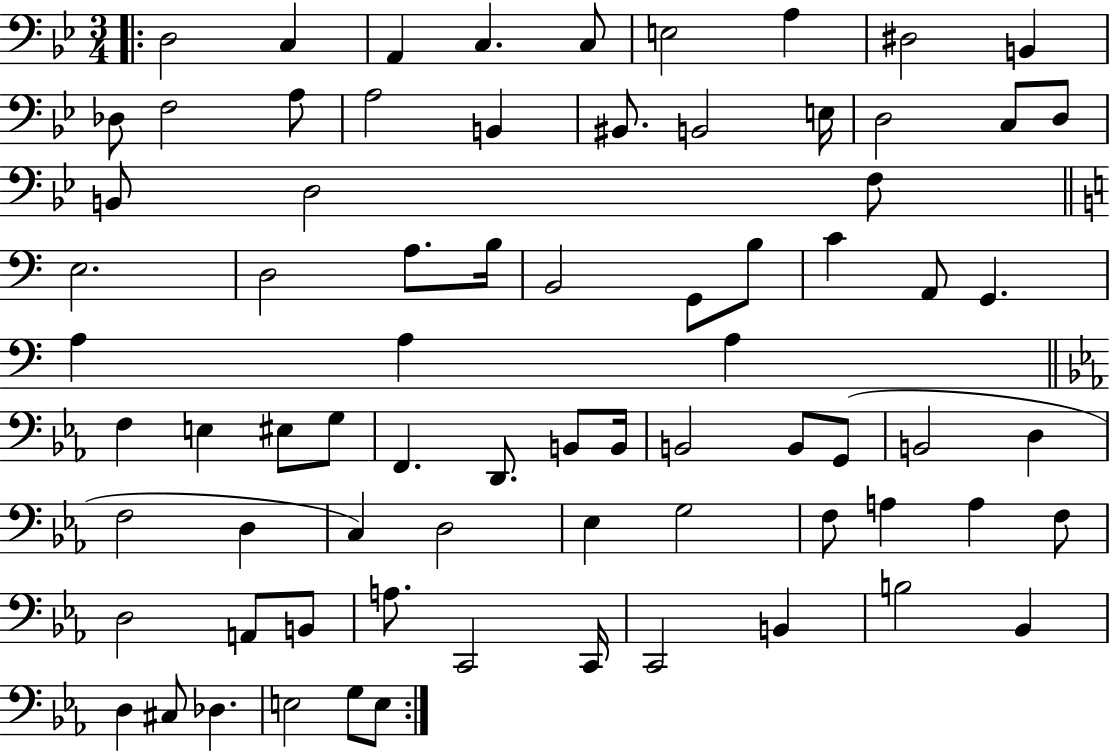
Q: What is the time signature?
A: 3/4